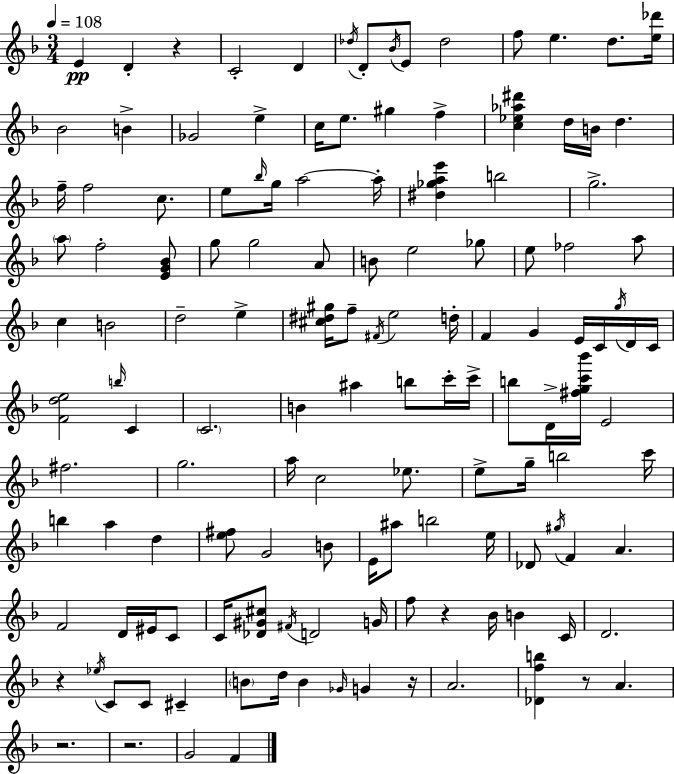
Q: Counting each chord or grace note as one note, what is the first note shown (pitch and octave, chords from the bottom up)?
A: E4